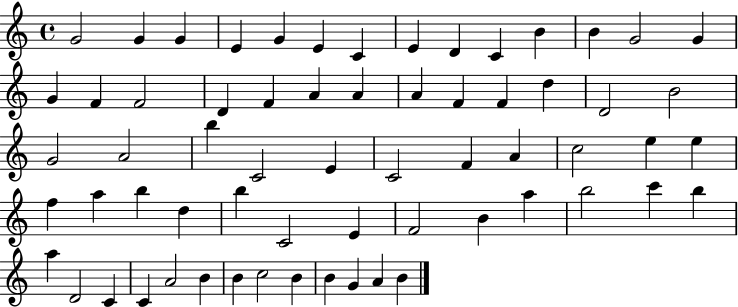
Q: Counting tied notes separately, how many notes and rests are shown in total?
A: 64